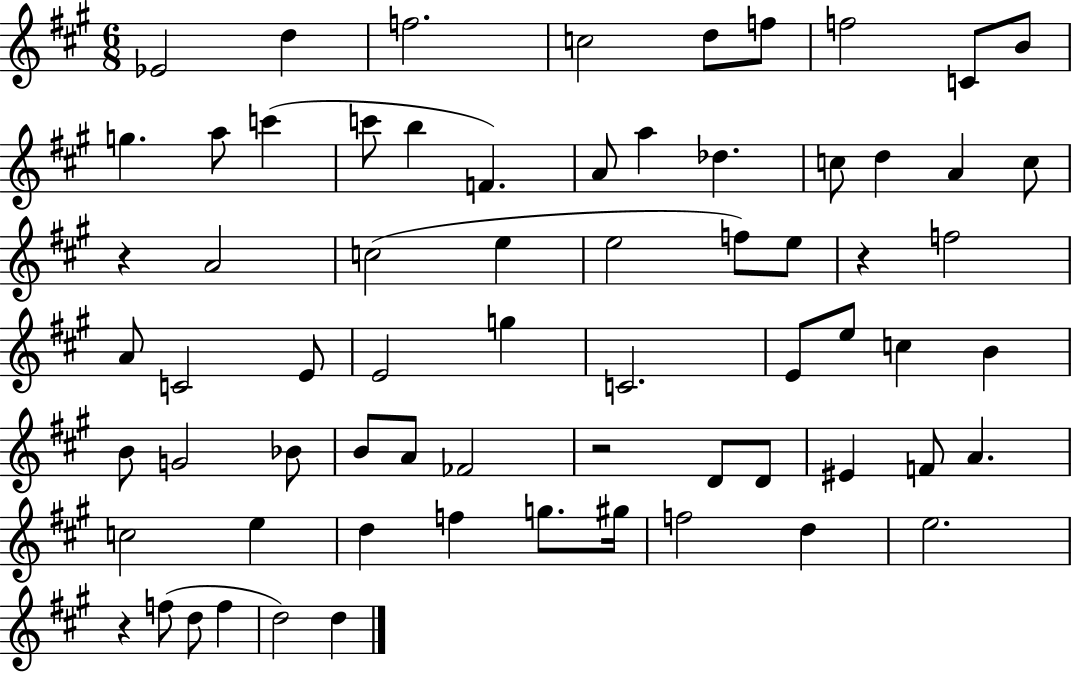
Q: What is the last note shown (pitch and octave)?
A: D5